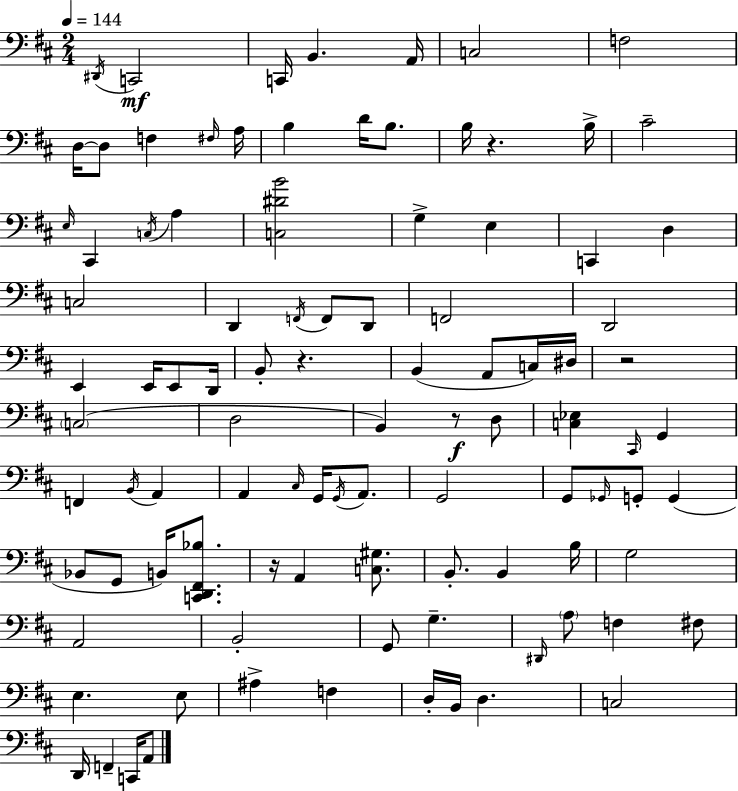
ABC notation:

X:1
T:
M:2/4
L:1/8
Q:1/4=144
K:D clef=bass
{/^D,,/2} !mf!=C,,4 | =C,,/2 B,,3 A,,/2 | =C,4 | =F,4 |
D,/2- D, =F,2 {^F,/2} A,/2 | B,2 D/2 B,3/2 | B,/2 z3 !accent!B,/2 | !tenuto!C4 |
{E,/2} C,,2 {/=C,/2} A,2 | [=C,^DB]4 | !accent!G,2 E,2 | =C,,2 D,2 |
=C,4 | D,,2 {/=F,,/2} =F,, D,, | =F,,4 | D,,4 |
E,,2 E,,/2 E,, D,,/2 | .B,, z3 | (B,,2 A,, =C,/2) ^D,/2 | z4 |
(=C,4 | D,4 | B,,2) !f!z D, | [=C,_E,]2 {^C,,/2} G,,2 |
=F,,2 {/B,,/2} A,,2 | A,,2 {C,/2} G,,/2 {/G,,/2} A,,3/2 | G,,4 | G,, {_G,,/2} .=G,, (=G,,2 |
_B,, G,, =B,,/2) [=C,,D,,F,,_B,]3/2 | z/2 A,,2 [=C,^G,]3/2 | .B,,3/2 B,,2 B,/2 | G,4 |
A,,4 | .B,,4 | G,, !tenuto!G,3 | {^D,,/2} A, =F,2 ^F, |
E,3 E, | !accent!^A,2 =F,2 | .D,/2 B,,/2 D,3 | =C,4 |
D,,/2 !tenuto!=F,,2 =C,,/2 A,, |]